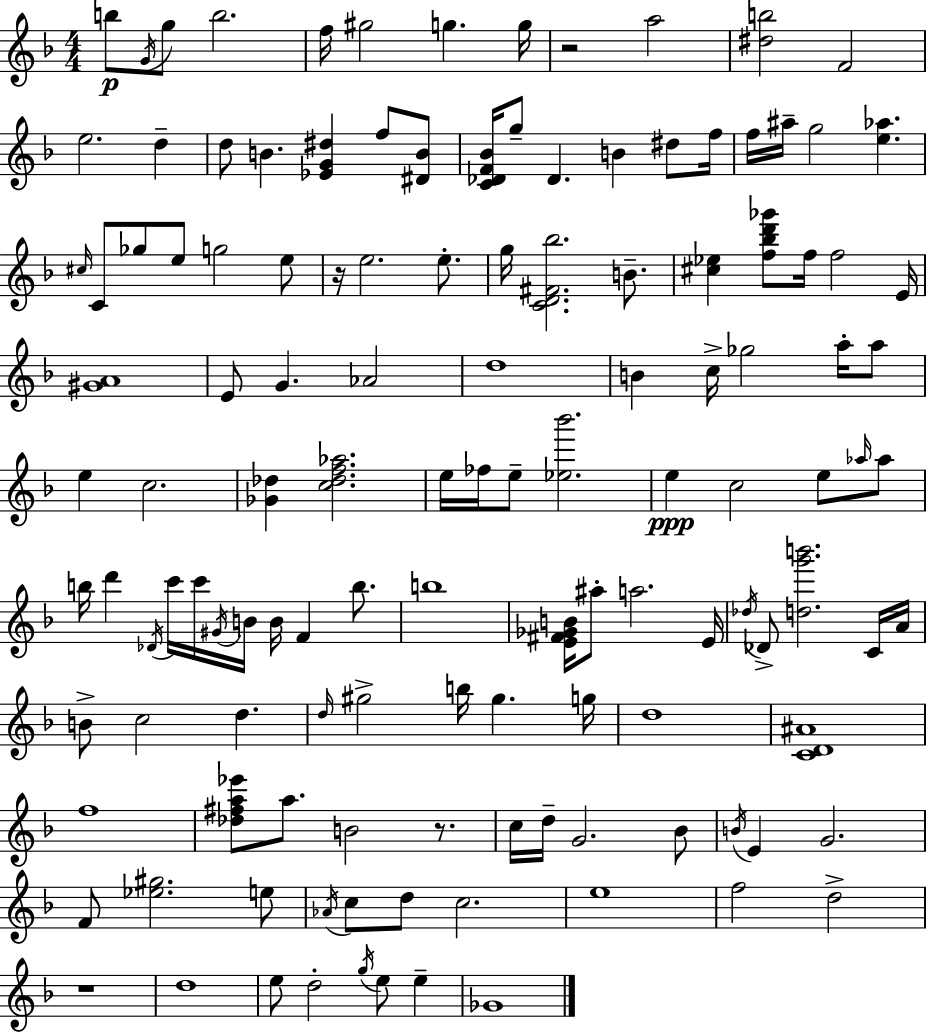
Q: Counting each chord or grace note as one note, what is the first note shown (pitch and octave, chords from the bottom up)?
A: B5